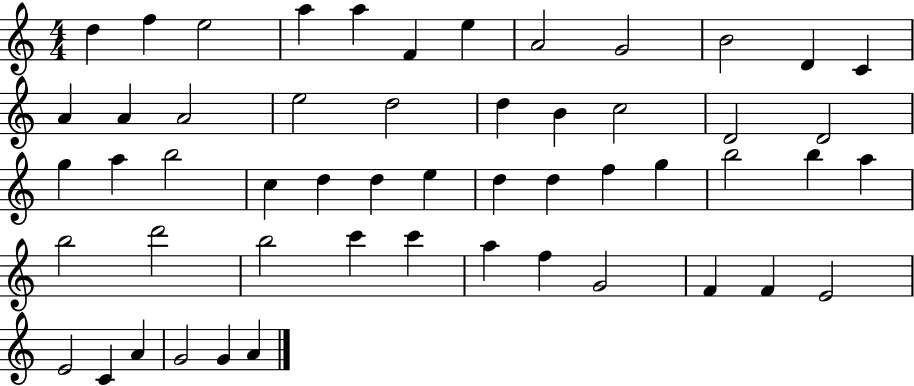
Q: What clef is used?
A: treble